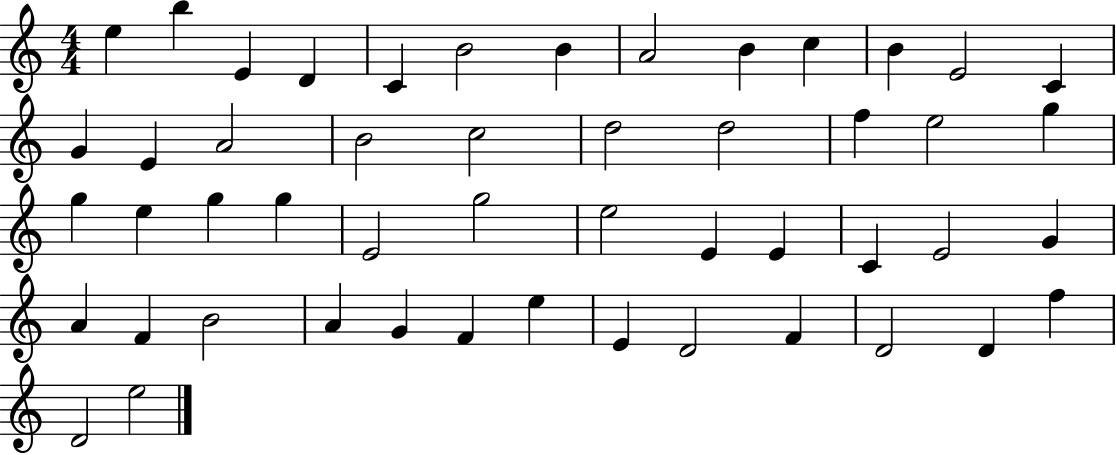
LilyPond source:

{
  \clef treble
  \numericTimeSignature
  \time 4/4
  \key c \major
  e''4 b''4 e'4 d'4 | c'4 b'2 b'4 | a'2 b'4 c''4 | b'4 e'2 c'4 | \break g'4 e'4 a'2 | b'2 c''2 | d''2 d''2 | f''4 e''2 g''4 | \break g''4 e''4 g''4 g''4 | e'2 g''2 | e''2 e'4 e'4 | c'4 e'2 g'4 | \break a'4 f'4 b'2 | a'4 g'4 f'4 e''4 | e'4 d'2 f'4 | d'2 d'4 f''4 | \break d'2 e''2 | \bar "|."
}